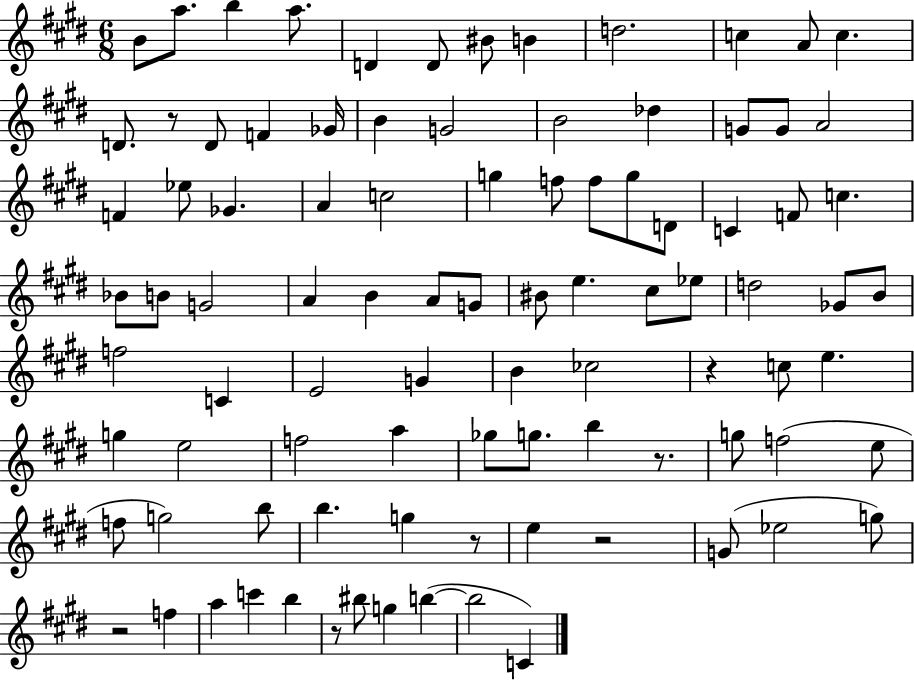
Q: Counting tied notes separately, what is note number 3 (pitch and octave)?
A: B5